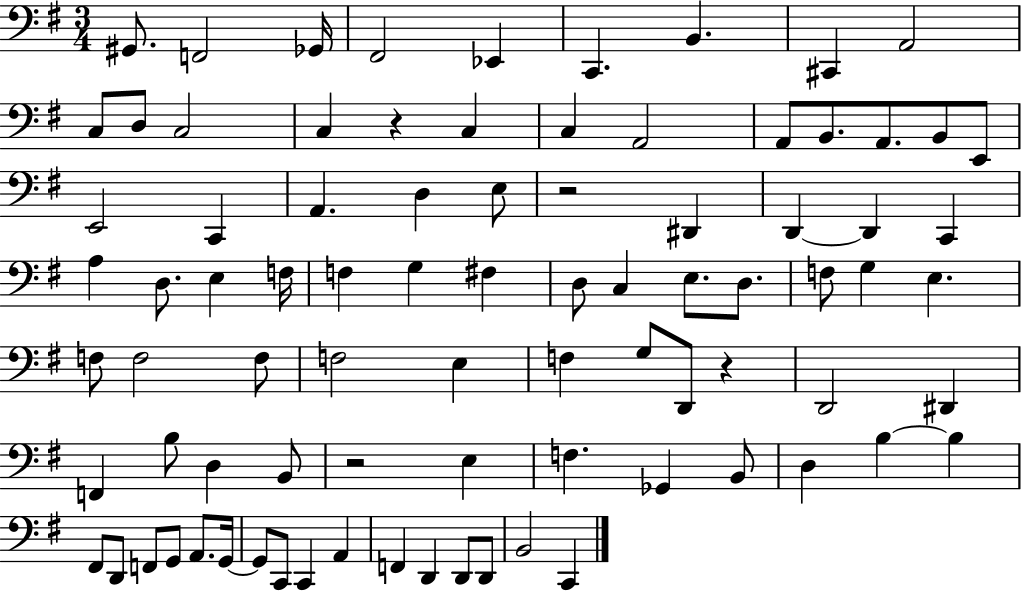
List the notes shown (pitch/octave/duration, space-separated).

G#2/e. F2/h Gb2/s F#2/h Eb2/q C2/q. B2/q. C#2/q A2/h C3/e D3/e C3/h C3/q R/q C3/q C3/q A2/h A2/e B2/e. A2/e. B2/e E2/e E2/h C2/q A2/q. D3/q E3/e R/h D#2/q D2/q D2/q C2/q A3/q D3/e. E3/q F3/s F3/q G3/q F#3/q D3/e C3/q E3/e. D3/e. F3/e G3/q E3/q. F3/e F3/h F3/e F3/h E3/q F3/q G3/e D2/e R/q D2/h D#2/q F2/q B3/e D3/q B2/e R/h E3/q F3/q. Gb2/q B2/e D3/q B3/q B3/q F#2/e D2/e F2/e G2/e A2/e. G2/s G2/e C2/e C2/q A2/q F2/q D2/q D2/e D2/e B2/h C2/q